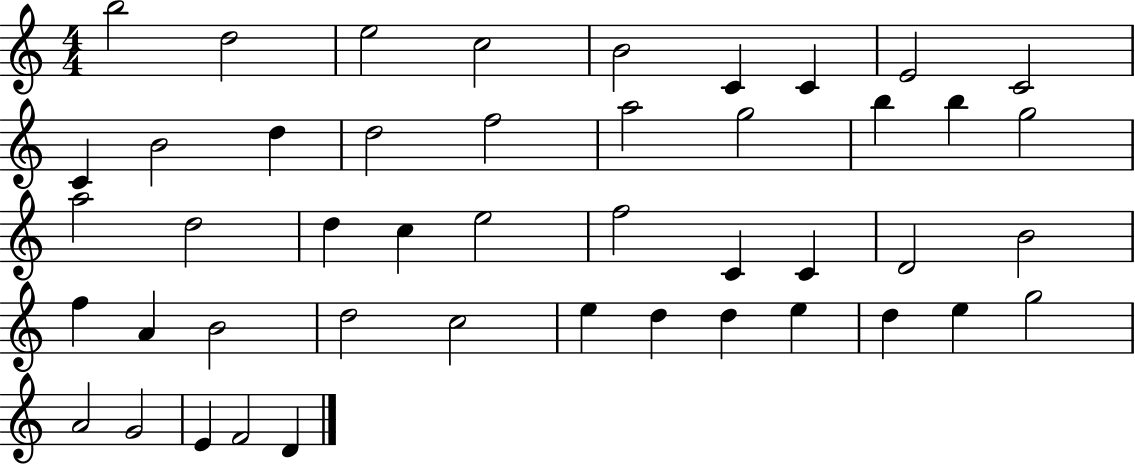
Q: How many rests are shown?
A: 0